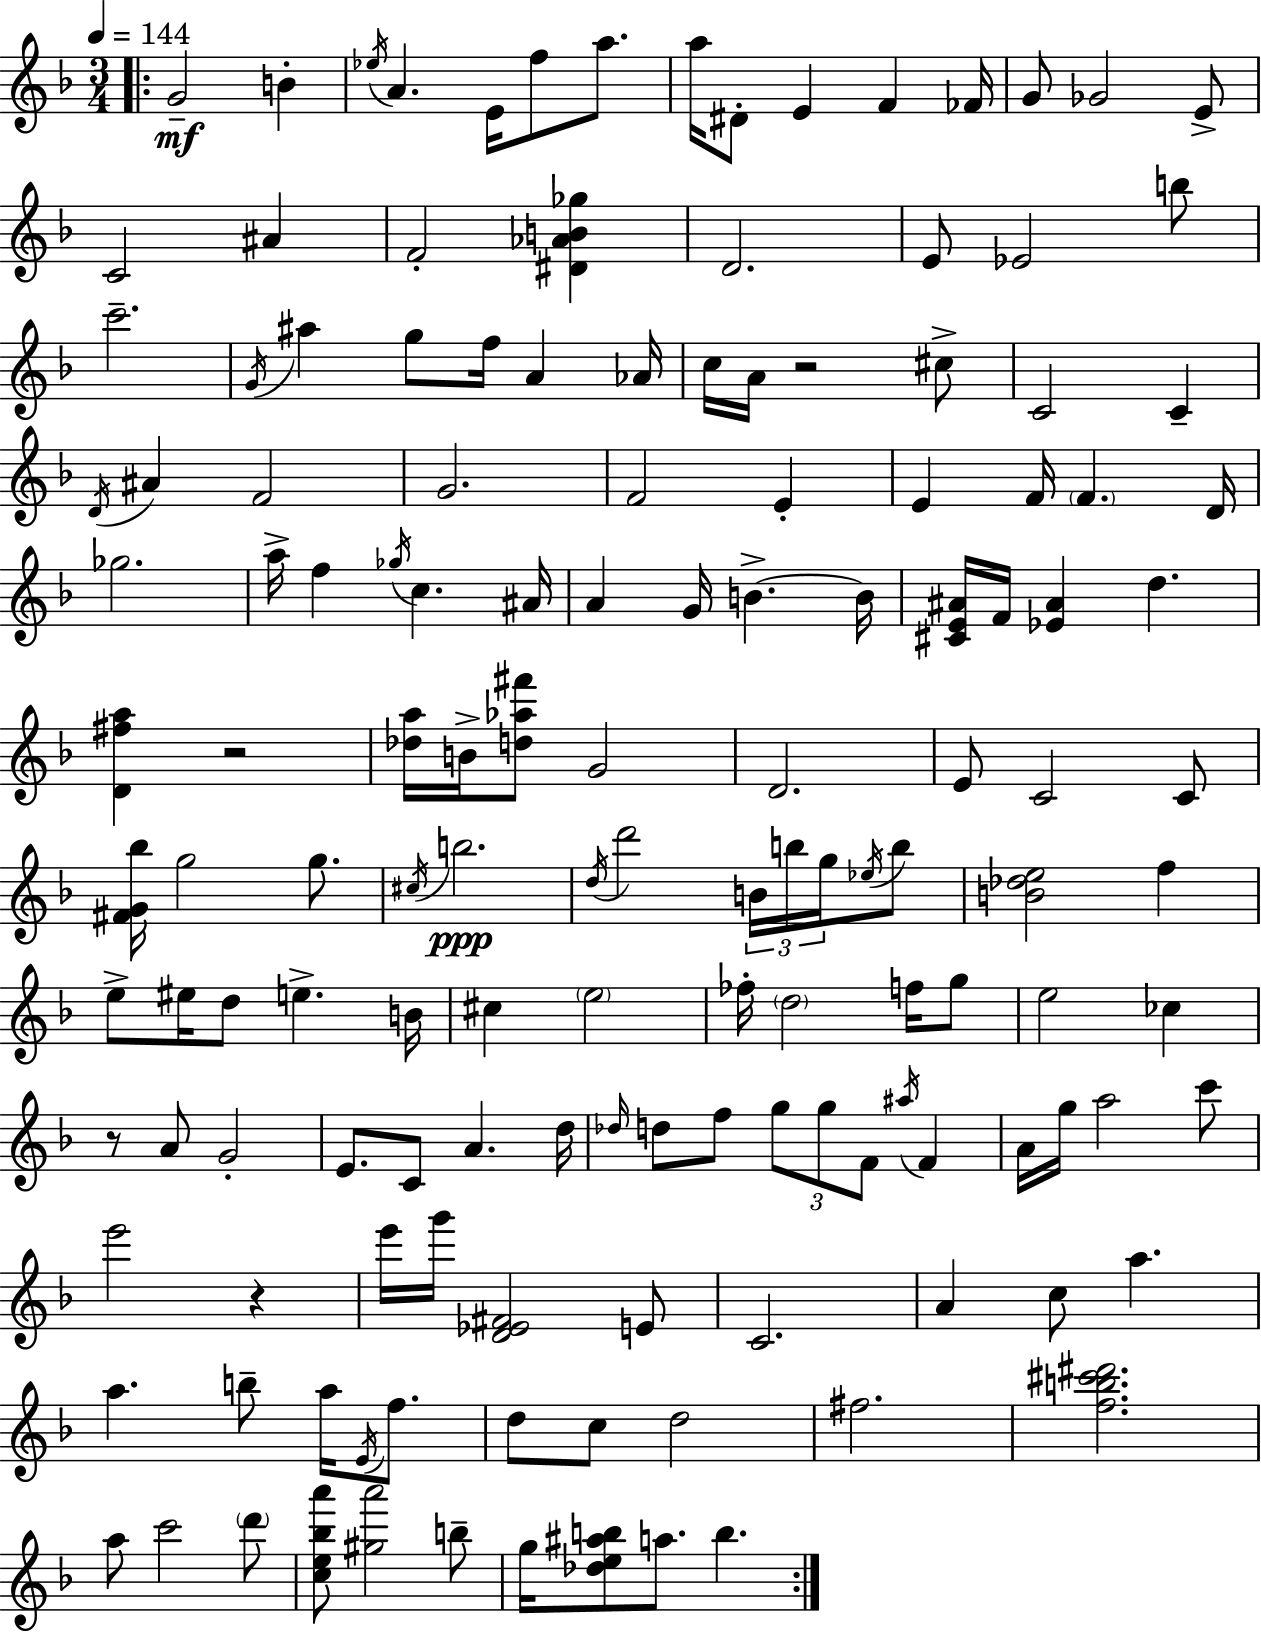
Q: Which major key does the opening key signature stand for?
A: F major